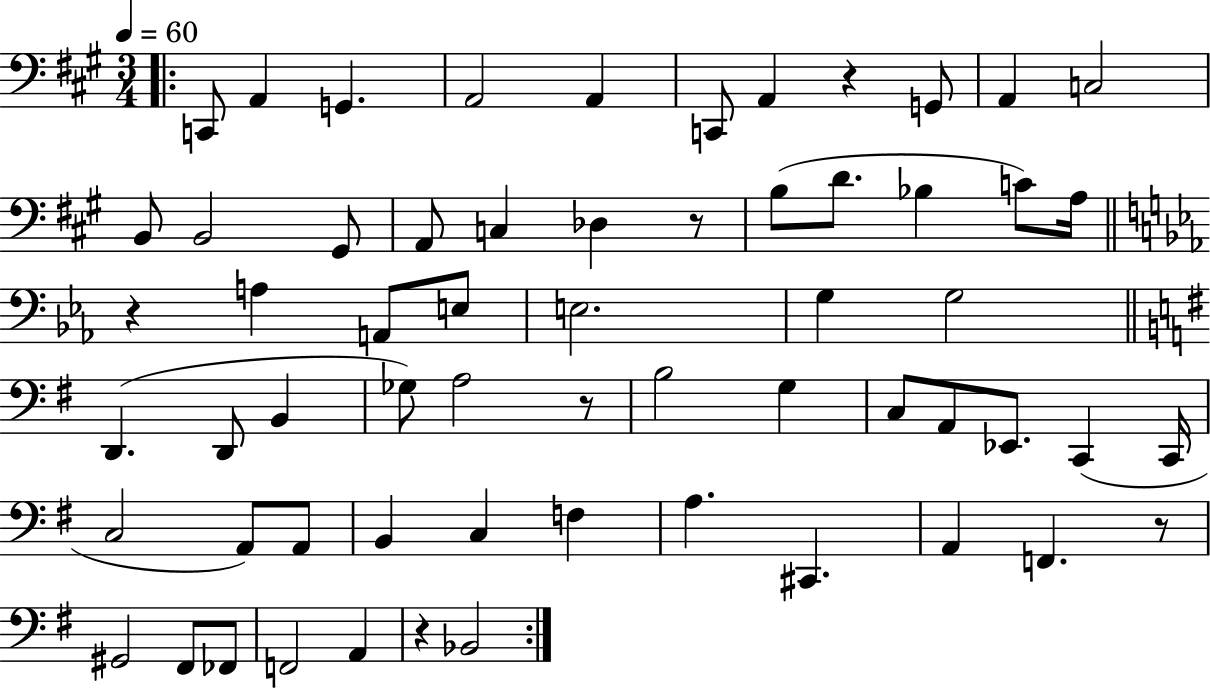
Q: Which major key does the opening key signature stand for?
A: A major